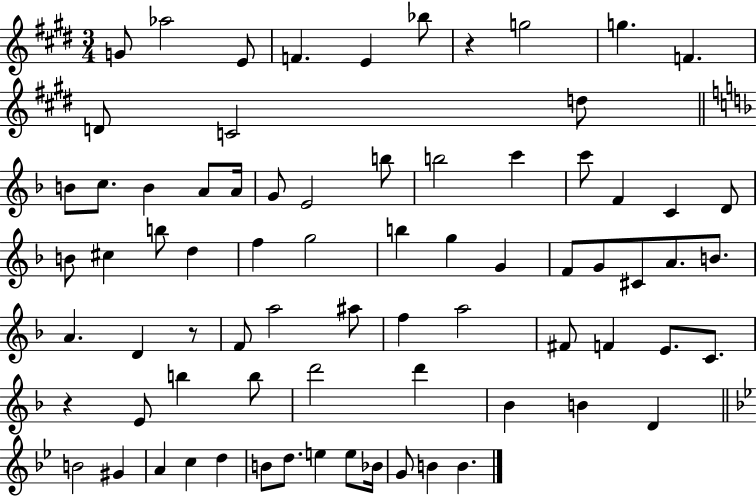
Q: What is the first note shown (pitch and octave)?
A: G4